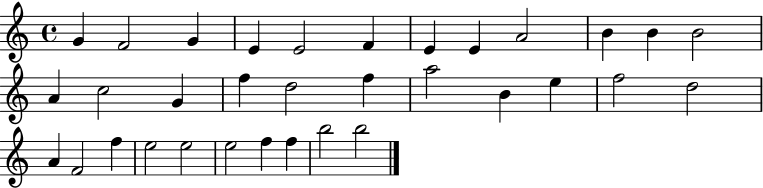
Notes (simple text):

G4/q F4/h G4/q E4/q E4/h F4/q E4/q E4/q A4/h B4/q B4/q B4/h A4/q C5/h G4/q F5/q D5/h F5/q A5/h B4/q E5/q F5/h D5/h A4/q F4/h F5/q E5/h E5/h E5/h F5/q F5/q B5/h B5/h